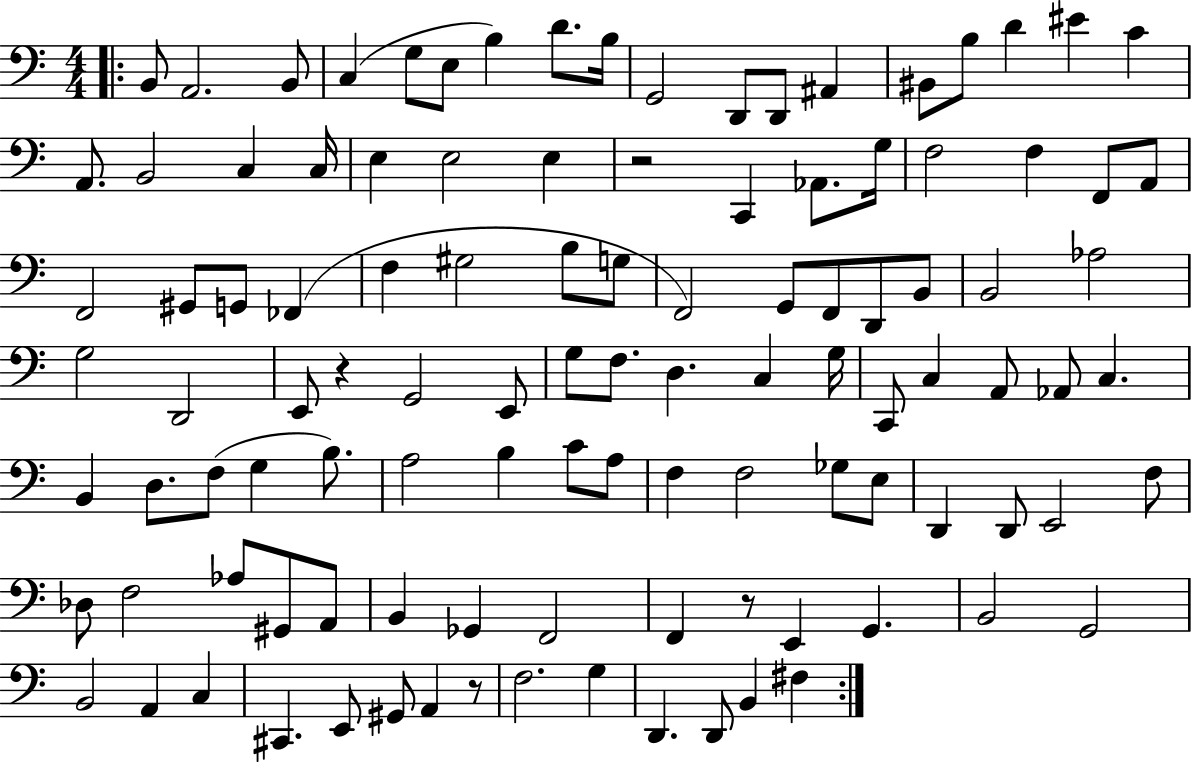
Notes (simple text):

B2/e A2/h. B2/e C3/q G3/e E3/e B3/q D4/e. B3/s G2/h D2/e D2/e A#2/q B#2/e B3/e D4/q E#4/q C4/q A2/e. B2/h C3/q C3/s E3/q E3/h E3/q R/h C2/q Ab2/e. G3/s F3/h F3/q F2/e A2/e F2/h G#2/e G2/e Fb2/q F3/q G#3/h B3/e G3/e F2/h G2/e F2/e D2/e B2/e B2/h Ab3/h G3/h D2/h E2/e R/q G2/h E2/e G3/e F3/e. D3/q. C3/q G3/s C2/e C3/q A2/e Ab2/e C3/q. B2/q D3/e. F3/e G3/q B3/e. A3/h B3/q C4/e A3/e F3/q F3/h Gb3/e E3/e D2/q D2/e E2/h F3/e Db3/e F3/h Ab3/e G#2/e A2/e B2/q Gb2/q F2/h F2/q R/e E2/q G2/q. B2/h G2/h B2/h A2/q C3/q C#2/q. E2/e G#2/e A2/q R/e F3/h. G3/q D2/q. D2/e B2/q F#3/q